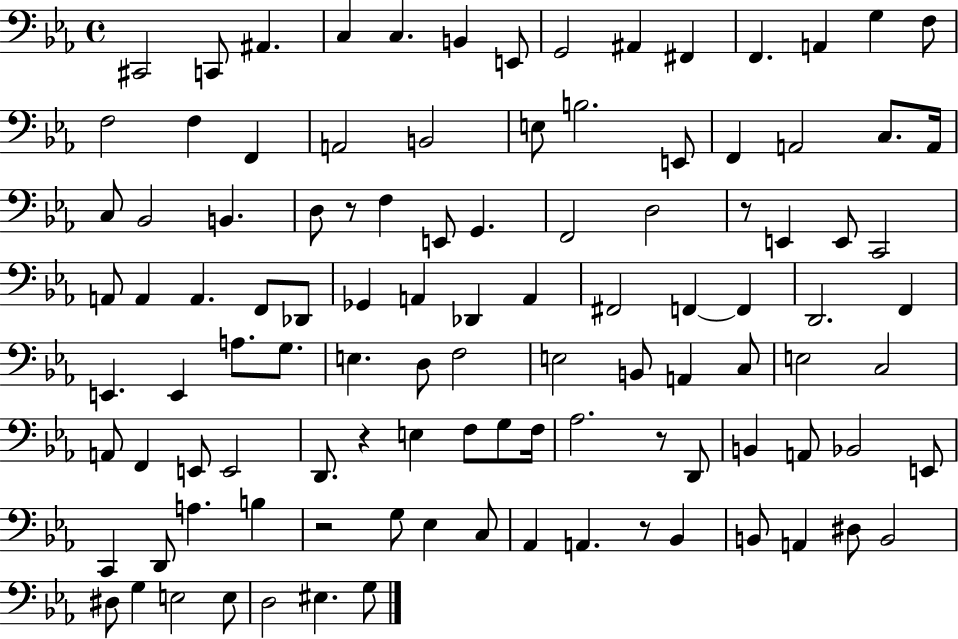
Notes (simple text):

C#2/h C2/e A#2/q. C3/q C3/q. B2/q E2/e G2/h A#2/q F#2/q F2/q. A2/q G3/q F3/e F3/h F3/q F2/q A2/h B2/h E3/e B3/h. E2/e F2/q A2/h C3/e. A2/s C3/e Bb2/h B2/q. D3/e R/e F3/q E2/e G2/q. F2/h D3/h R/e E2/q E2/e C2/h A2/e A2/q A2/q. F2/e Db2/e Gb2/q A2/q Db2/q A2/q F#2/h F2/q F2/q D2/h. F2/q E2/q. E2/q A3/e. G3/e. E3/q. D3/e F3/h E3/h B2/e A2/q C3/e E3/h C3/h A2/e F2/q E2/e E2/h D2/e. R/q E3/q F3/e G3/e F3/s Ab3/h. R/e D2/e B2/q A2/e Bb2/h E2/e C2/q D2/e A3/q. B3/q R/h G3/e Eb3/q C3/e Ab2/q A2/q. R/e Bb2/q B2/e A2/q D#3/e B2/h D#3/e G3/q E3/h E3/e D3/h E#3/q. G3/e